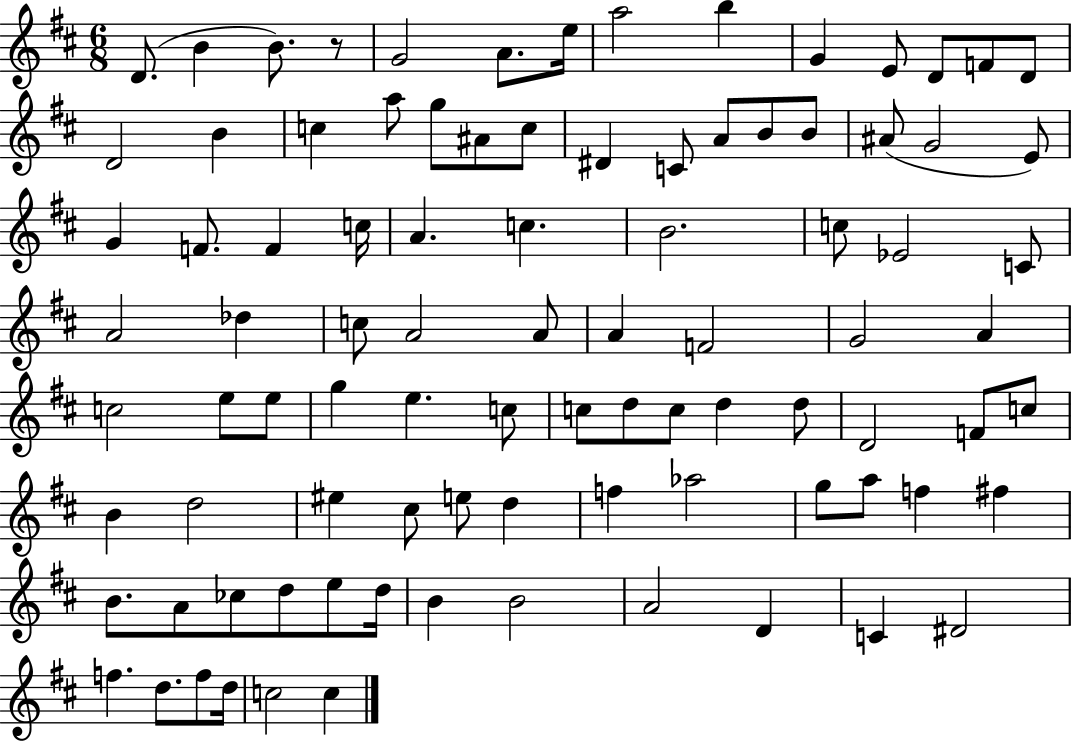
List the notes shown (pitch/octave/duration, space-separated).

D4/e. B4/q B4/e. R/e G4/h A4/e. E5/s A5/h B5/q G4/q E4/e D4/e F4/e D4/e D4/h B4/q C5/q A5/e G5/e A#4/e C5/e D#4/q C4/e A4/e B4/e B4/e A#4/e G4/h E4/e G4/q F4/e. F4/q C5/s A4/q. C5/q. B4/h. C5/e Eb4/h C4/e A4/h Db5/q C5/e A4/h A4/e A4/q F4/h G4/h A4/q C5/h E5/e E5/e G5/q E5/q. C5/e C5/e D5/e C5/e D5/q D5/e D4/h F4/e C5/e B4/q D5/h E#5/q C#5/e E5/e D5/q F5/q Ab5/h G5/e A5/e F5/q F#5/q B4/e. A4/e Cb5/e D5/e E5/e D5/s B4/q B4/h A4/h D4/q C4/q D#4/h F5/q. D5/e. F5/e D5/s C5/h C5/q